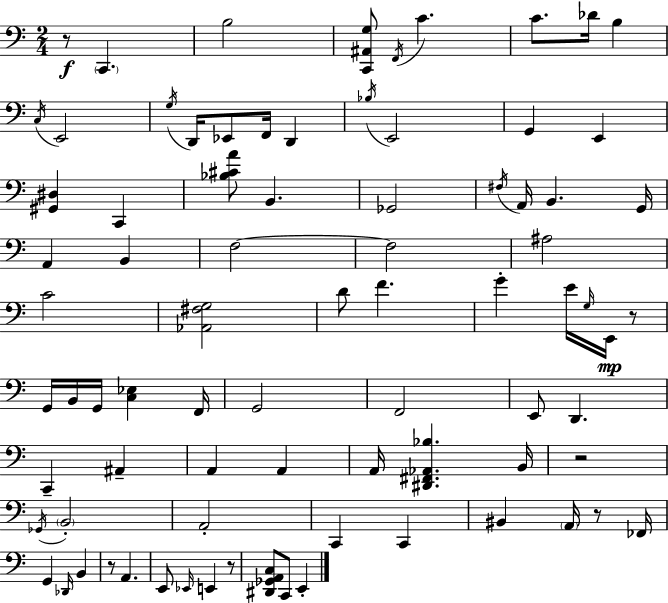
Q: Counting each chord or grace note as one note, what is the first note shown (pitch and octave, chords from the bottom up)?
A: C2